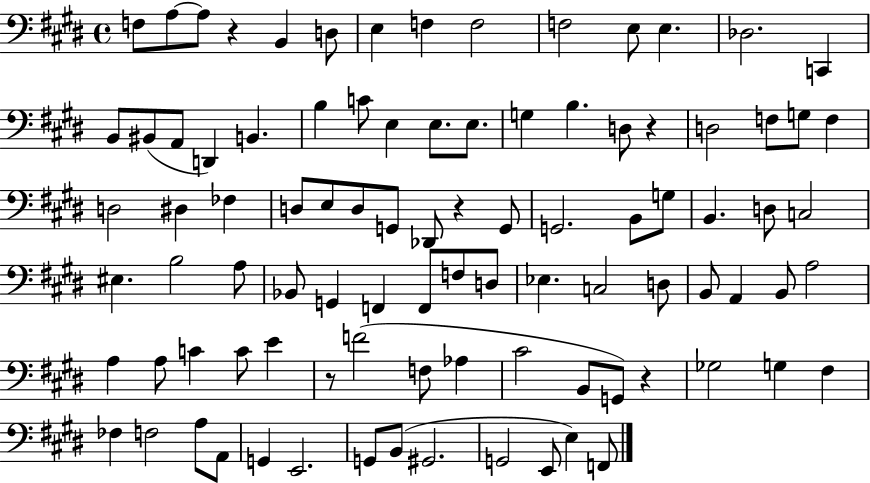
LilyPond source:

{
  \clef bass
  \time 4/4
  \defaultTimeSignature
  \key e \major
  f8 a8~ a8 r4 b,4 d8 | e4 f4 f2 | f2 e8 e4. | des2. c,4 | \break b,8 bis,8( a,8 d,4) b,4. | b4 c'8 e4 e8. e8. | g4 b4. d8 r4 | d2 f8 g8 f4 | \break d2 dis4 fes4 | d8 e8 d8 g,8 des,8 r4 g,8 | g,2. b,8 g8 | b,4. d8 c2 | \break eis4. b2 a8 | bes,8 g,4 f,4 f,8 f8 d8 | ees4. c2 d8 | b,8 a,4 b,8 a2 | \break a4 a8 c'4 c'8 e'4 | r8 f'2( f8 aes4 | cis'2 b,8 g,8) r4 | ges2 g4 fis4 | \break fes4 f2 a8 a,8 | g,4 e,2. | g,8 b,8( gis,2. | g,2 e,8 e4) f,8 | \break \bar "|."
}